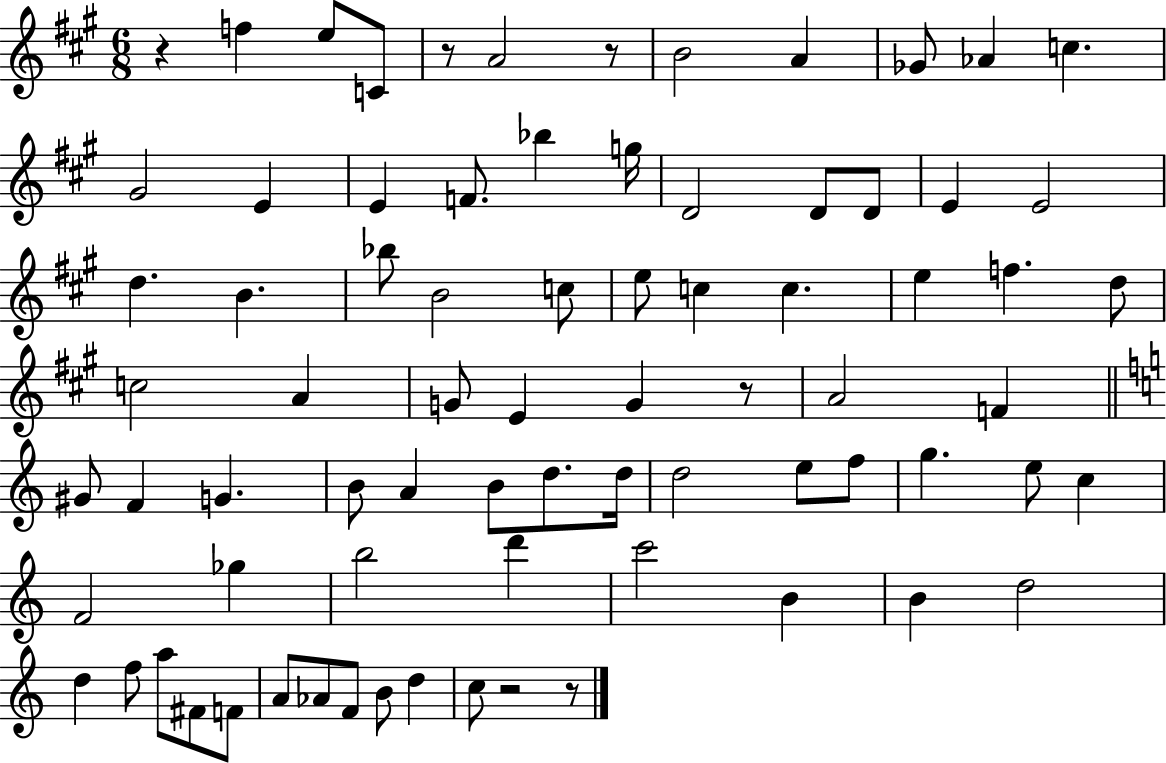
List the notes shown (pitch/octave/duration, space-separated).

R/q F5/q E5/e C4/e R/e A4/h R/e B4/h A4/q Gb4/e Ab4/q C5/q. G#4/h E4/q E4/q F4/e. Bb5/q G5/s D4/h D4/e D4/e E4/q E4/h D5/q. B4/q. Bb5/e B4/h C5/e E5/e C5/q C5/q. E5/q F5/q. D5/e C5/h A4/q G4/e E4/q G4/q R/e A4/h F4/q G#4/e F4/q G4/q. B4/e A4/q B4/e D5/e. D5/s D5/h E5/e F5/e G5/q. E5/e C5/q F4/h Gb5/q B5/h D6/q C6/h B4/q B4/q D5/h D5/q F5/e A5/e F#4/e F4/e A4/e Ab4/e F4/e B4/e D5/q C5/e R/h R/e